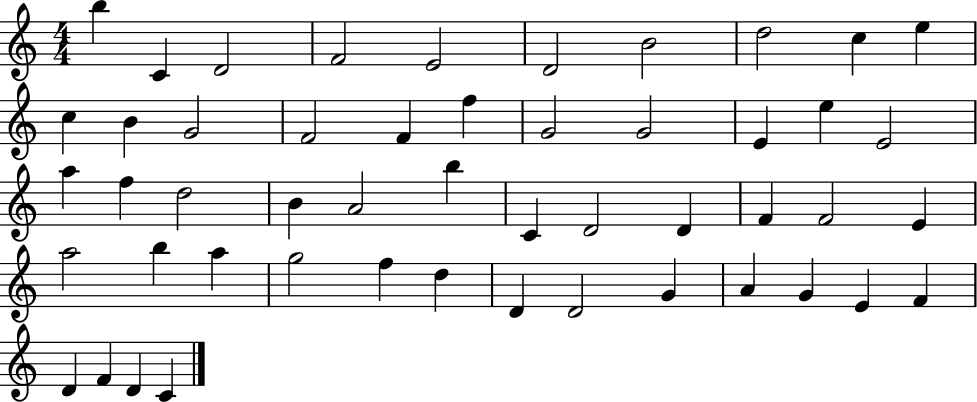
X:1
T:
M:4/4
L:1/8
K:C
b2 C2 D4 | F4 E4 | D4 B4 | d4 c2 e2 |
c2 B2 G4 | F4 F2 f2 | G4 G4 | E2 e2 E4 |
a2 f2 d4 | B2 A4 b2 | C2 D4 D2 | F2 F4 E2 |
a4 b2 a2 | g4 f2 d2 | D2 D4 G2 | A2 G2 E2 F2 |
D2 F2 D2 C2 |]